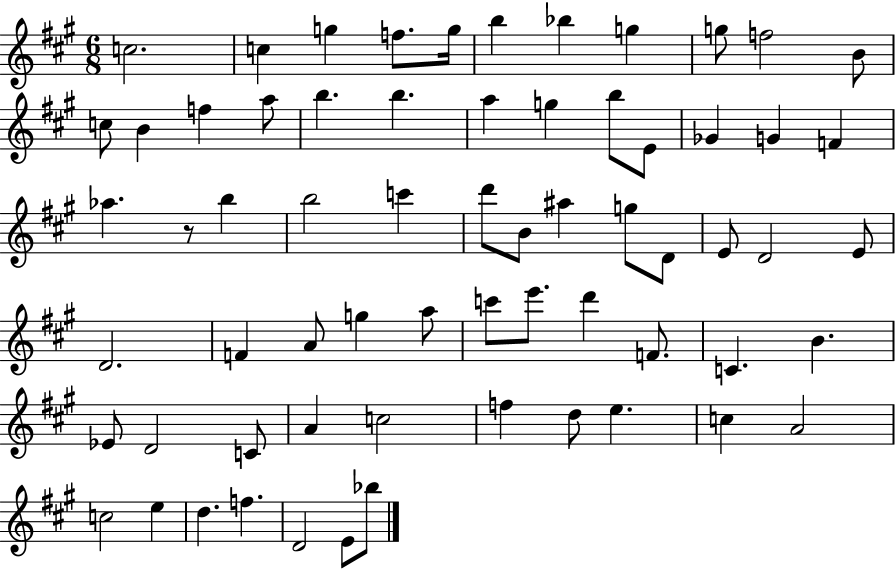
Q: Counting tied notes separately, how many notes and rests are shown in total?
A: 65